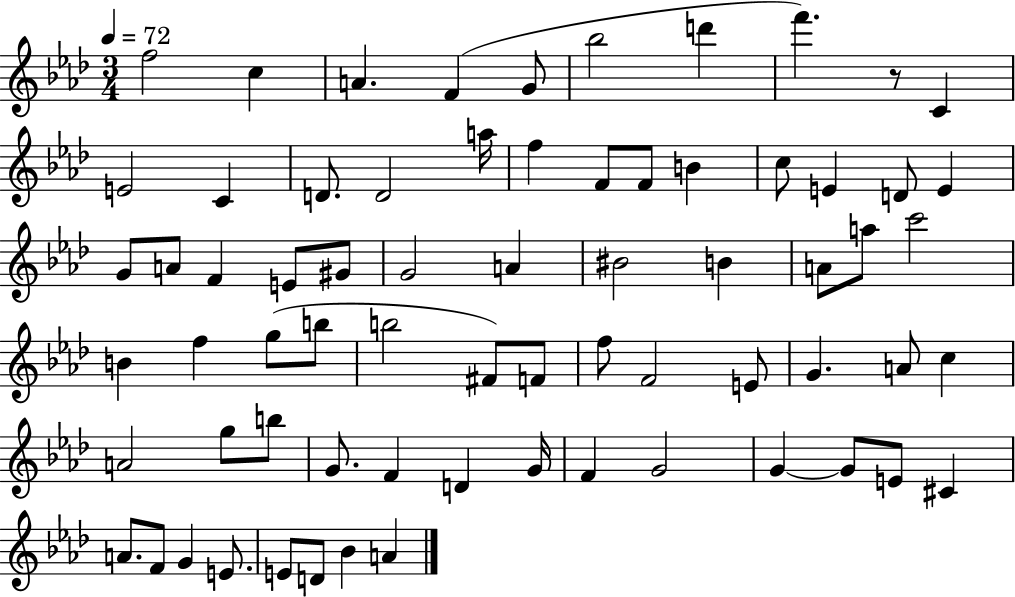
X:1
T:
M:3/4
L:1/8
Q:1/4=72
K:Ab
f4 c2 | =A3 (F2 G | b4 =d'2 | f'3) z C2 |
=E4 C2 | =D3/2 =D4 =a/2 | f2 F F =B2 | c =E2 =D =E2 |
G =A F2 =E ^G | G4 =A2 | ^B4 =B2 | =A =a c'4 |
=B2 f2 (g =b | =b4 ^F) =F | f F4 =E | G3 =A c2 |
=A4 g =b | G3/2 F2 =D2 G/2 | F2 G4 | G2- G =E ^C2 |
=A3/2 F G2 =E3/2 | =E =D B2 =A2 |]